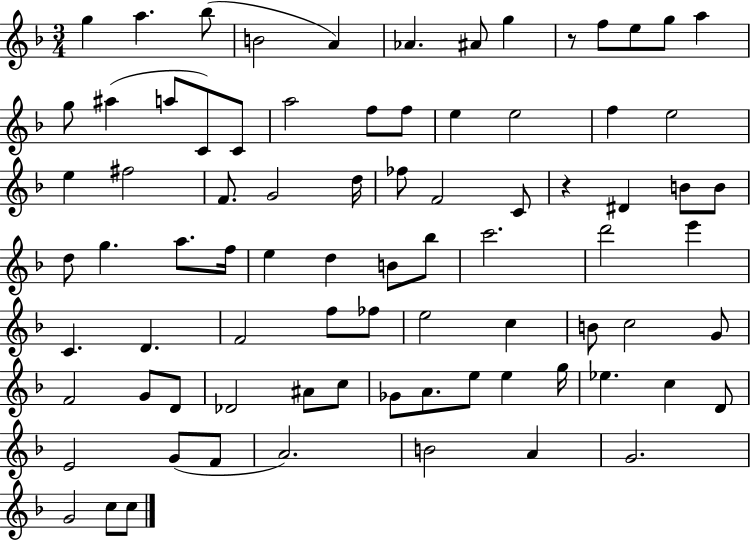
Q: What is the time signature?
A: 3/4